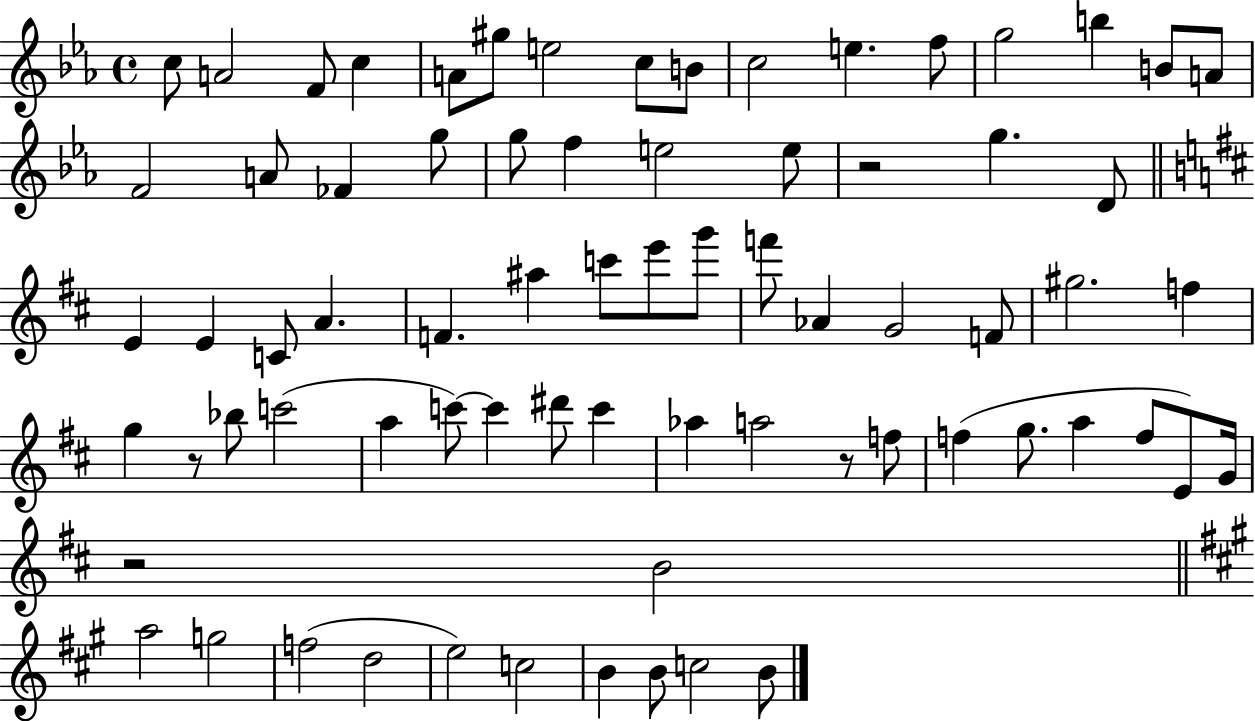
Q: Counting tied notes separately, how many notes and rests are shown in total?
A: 73